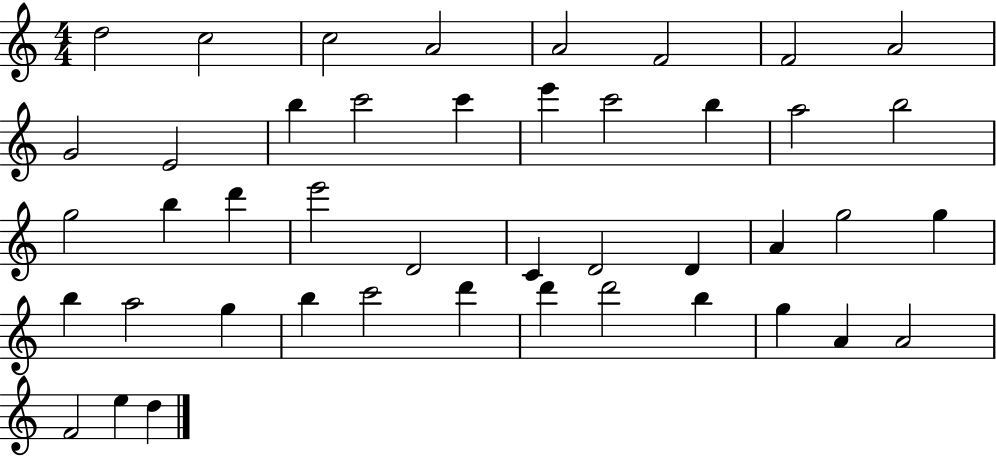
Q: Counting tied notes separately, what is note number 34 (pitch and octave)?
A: C6